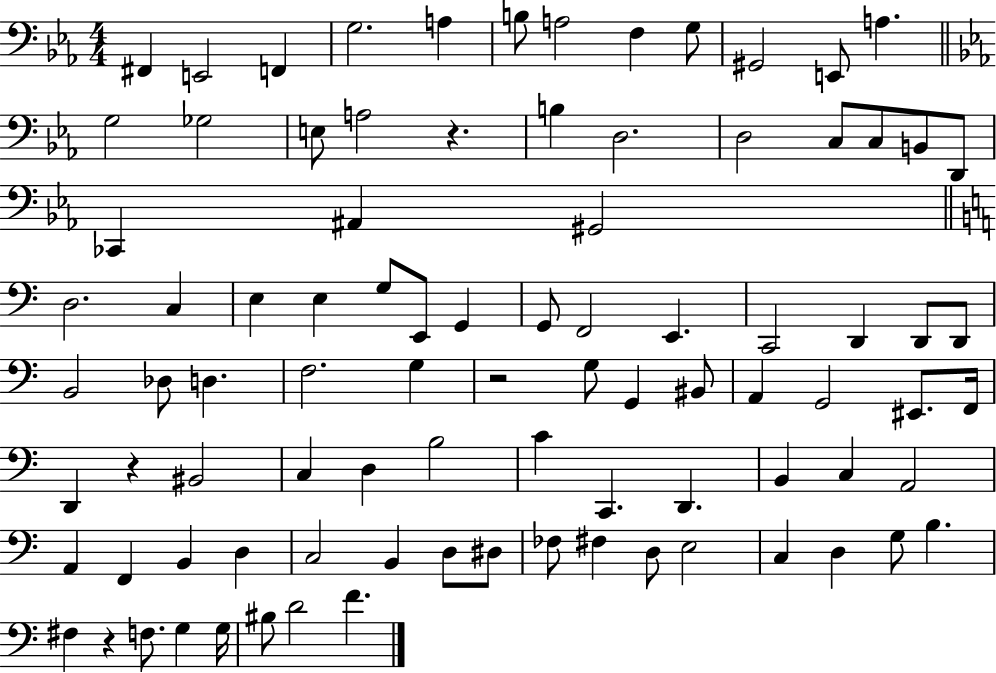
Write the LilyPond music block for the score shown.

{
  \clef bass
  \numericTimeSignature
  \time 4/4
  \key ees \major
  fis,4 e,2 f,4 | g2. a4 | b8 a2 f4 g8 | gis,2 e,8 a4. | \break \bar "||" \break \key ees \major g2 ges2 | e8 a2 r4. | b4 d2. | d2 c8 c8 b,8 d,8 | \break ces,4 ais,4 gis,2 | \bar "||" \break \key a \minor d2. c4 | e4 e4 g8 e,8 g,4 | g,8 f,2 e,4. | c,2 d,4 d,8 d,8 | \break b,2 des8 d4. | f2. g4 | r2 g8 g,4 bis,8 | a,4 g,2 eis,8. f,16 | \break d,4 r4 bis,2 | c4 d4 b2 | c'4 c,4. d,4. | b,4 c4 a,2 | \break a,4 f,4 b,4 d4 | c2 b,4 d8 dis8 | fes8 fis4 d8 e2 | c4 d4 g8 b4. | \break fis4 r4 f8. g4 g16 | bis8 d'2 f'4. | \bar "|."
}